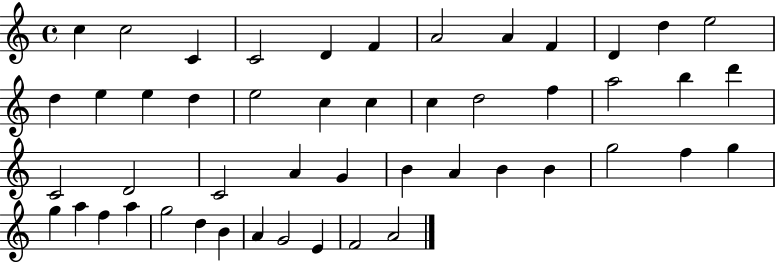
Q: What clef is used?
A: treble